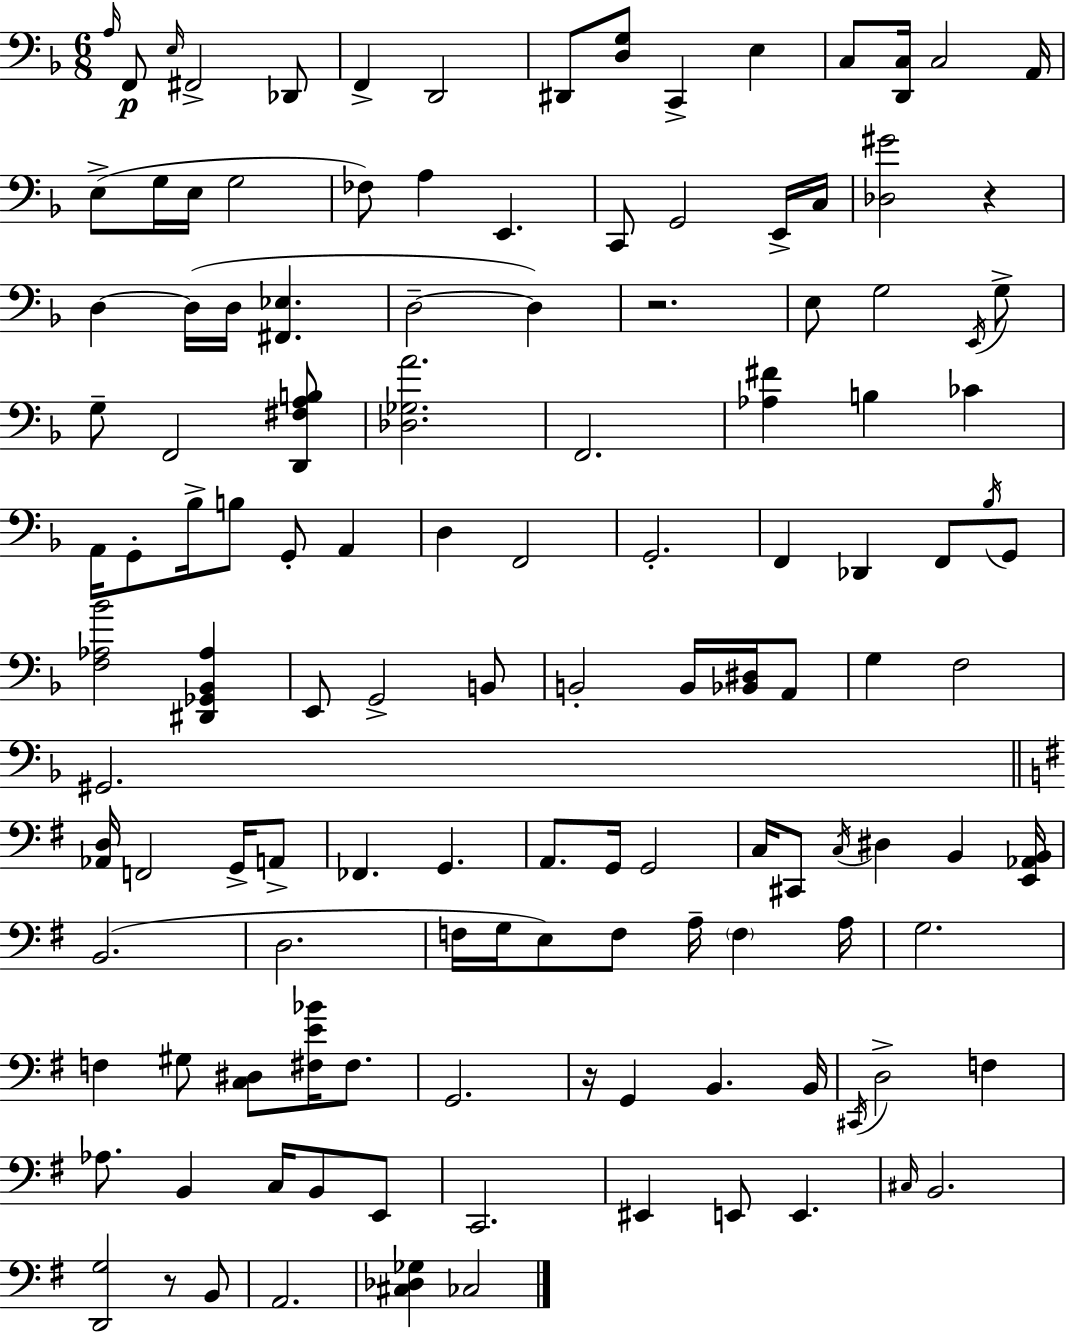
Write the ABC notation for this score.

X:1
T:
M:6/8
L:1/8
K:Dm clef=bass
{A,/2} !p!F,, {E,/2} !accent!^F,,4 _D,, | !accent!F,,2 D,,4 | ^D,, [=D,G,] !accent!C,,2 E,2 | C, [D,,C,]/2 C,4 A,,/2 |
(!accent!E, G,/2 E,/2 G,4 | _F,) A,2 E,,3 | C,, G,,4 !accent!E,,/2 C,/2 | [_D,^G]4 z2 |
D,2- (D,/2 D,/2 [^F,,_E,]3 | !tenuto!D,4- D,2) | z6 | E, G,4 {/E,,/2} !accent!G, |
!tenuto!G, F,,4 [D,,^F,A,=B,] | [_D,_G,A]6 | F,,6 | [_A,^F]2 =B,2 _C2 |
A,,/2 .G,, !accent!B,/2 =B, .G,, A,,2 | D,2 F,,4 | .G,,6 | F,,2 _D,,2 F,, {/B,/2} G,, |
[F,_A,B]4 [^D,,_G,,B,,_A,]2 | E,, !accent!G,,4 =B,, | .=B,,4 =B,,/2 [_B,,^D,]/2 A,, | G,2 F,4 |
^G,,6 ||
K:Em clef=bass
[_A,,D,]/2 =F,,4 !accent!G,,/2 !accent!=A,, | _F,,3 G,,3 | A,,3/2 G,,/2 G,,4 | C,/2 ^C,, {/=C,/2} ^D,2 B,,2 [E,,_A,,B,,]/2 |
(B,,6 | D,6 | =F,/2 G,/2 E,) =F, !tenuto!A,/2 =F,2 A,/2 | G,6 |
=F,2 ^G, [C,^D,] [^F,E_B]/2 ^F,3/2 | G,,6 | z/2 G,,2 B,,3 B,,/2 | {/^C,,/2} !accent!D,4 =F,2 |
_A,3/2 B,,2 C,/2 B,, E,, | C,,6 | ^E,,2 =E,, =E,,3 | {^C,/2} B,,6 |
[D,,G,]4 z B,, | A,,6 | [^C,_D,_G,]2 _C,4 |]